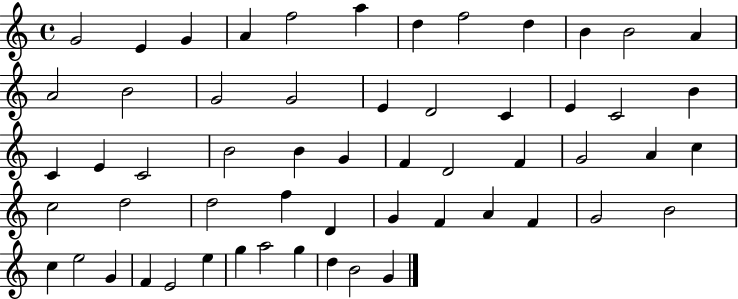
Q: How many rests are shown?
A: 0